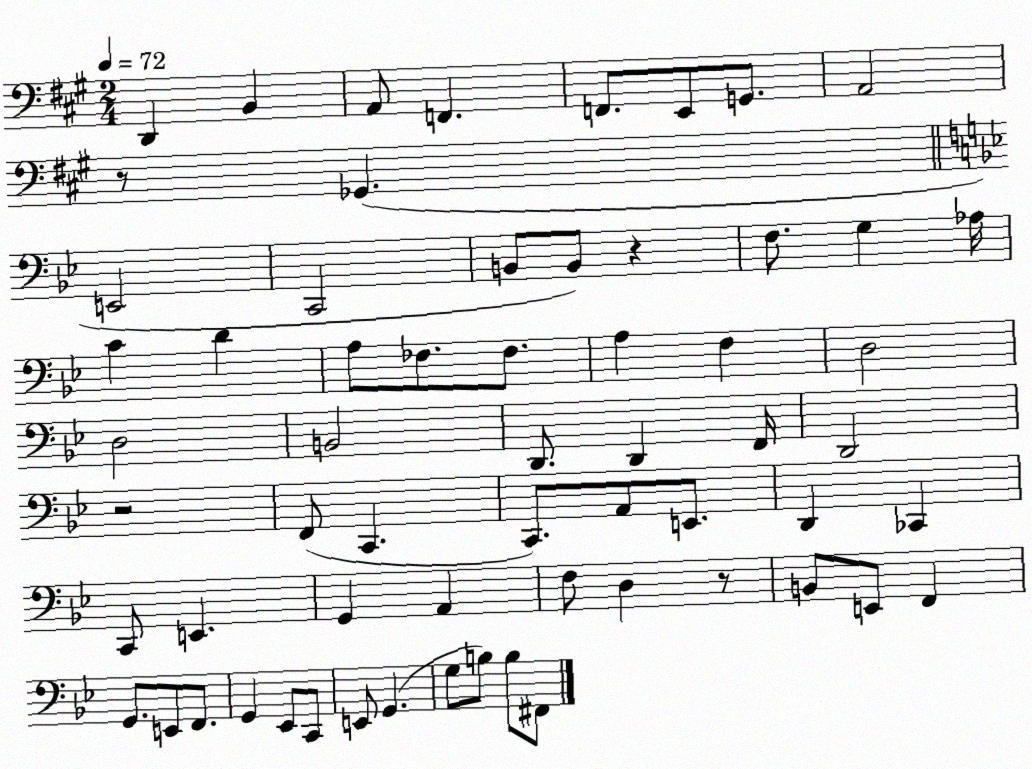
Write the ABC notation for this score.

X:1
T:
M:2/4
L:1/8
Q:1/4=72
K:A clef=bass
D,,2 B,,2 | A,, =F,,3 | =F,,3/2 E,, =G,,3/2 | A,,4 |
z (_G,,3 ||
K:Bb clef=bass
=E,,4 | C,,4 | =B,, =B,,) z2 | F,3/2 G,2 _A,/2 |
C2 D2 | A, _F,3/2 _F,3/2 | A,2 F,2 | D,4 |
D,4 | =B,,4 | D,,3/2 D,,2 F,,/2 | D,,4 |
z4 | (F,, C,,3 | C,,3/2) A,, =E,,3/2 | D,,2 _C,,2 |
C,, =E,,3 | G,,2 A,,2 | F, D,2 z | =B,, =E,, F,,2 |
G,,3/2 =E,, F,,3/2 | G,,2 E,, C,, | =E,, (G,,3 | G, =B,) =B, ^F,, |]